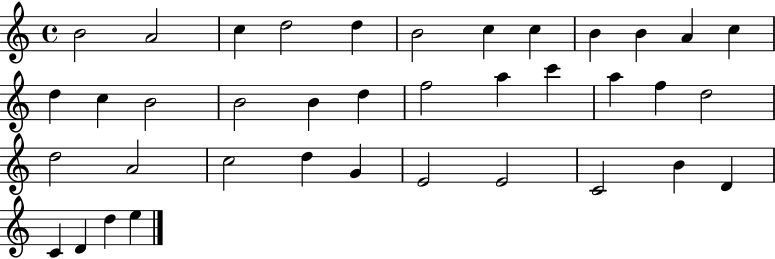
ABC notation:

X:1
T:
M:C
L:1/8
K:C
B4 A4 | c2 d4 d2 | B4 c2 c2 | B2 B2 A2 c2 |
d2 c2 B4 | B4 B2 d2 | f4 a2 c'2 | a2 f2 d4 |
d4 A4 | c4 d2 G2 | E4 E4 | C4 B2 D2 |
C2 D2 d2 e2 |]